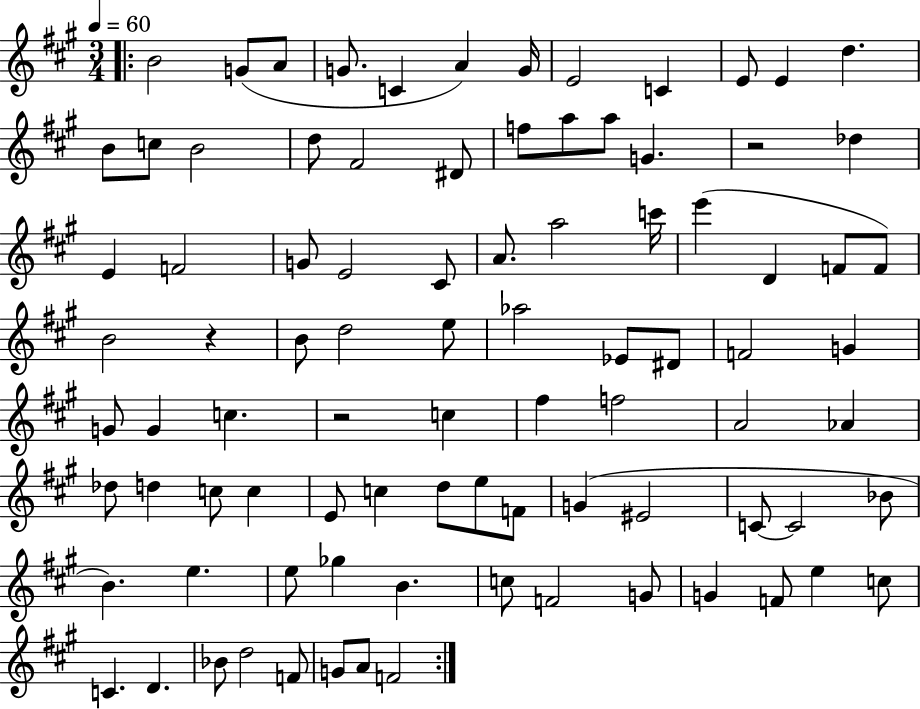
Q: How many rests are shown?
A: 3